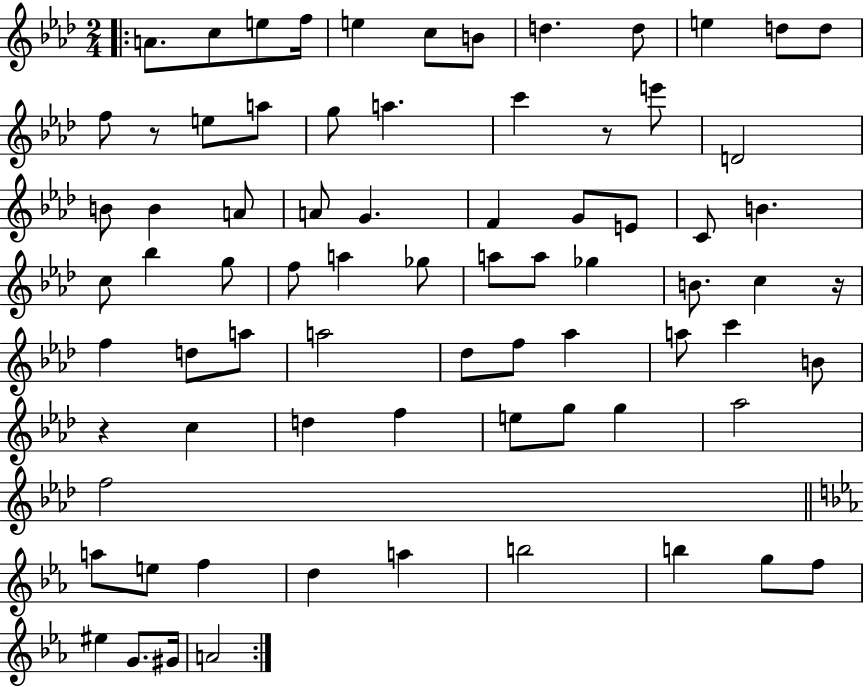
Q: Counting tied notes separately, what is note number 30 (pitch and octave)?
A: B4